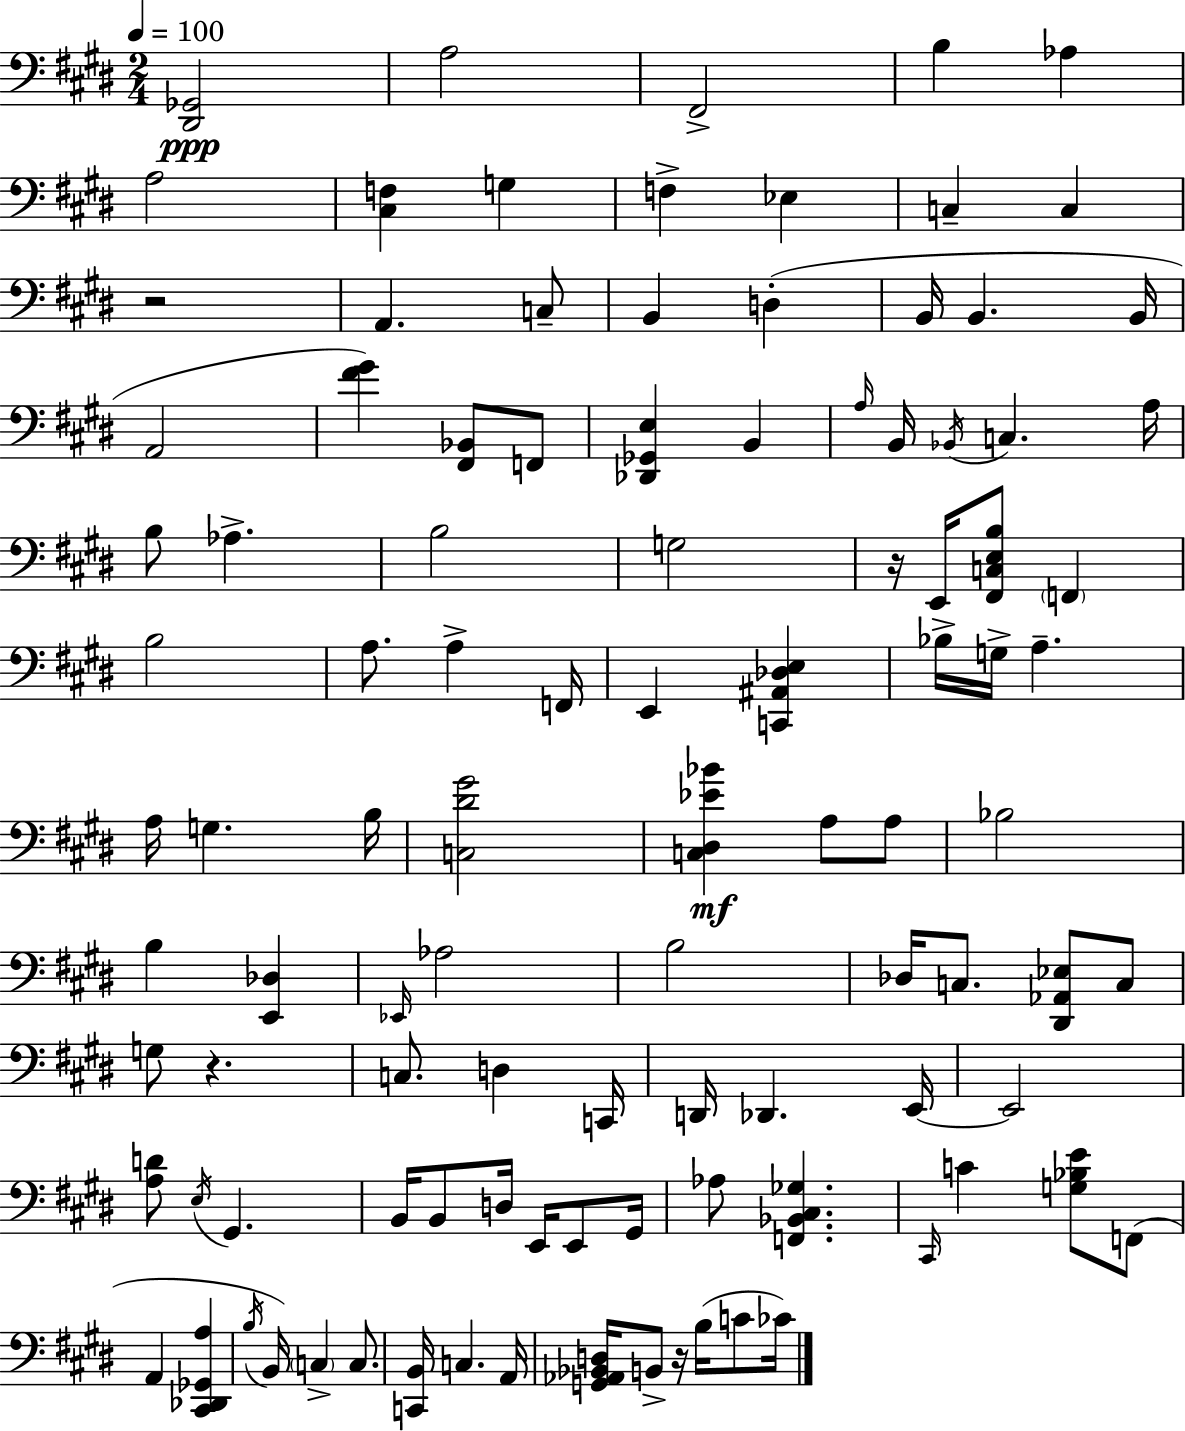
[D#2,Gb2]/h A3/h F#2/h B3/q Ab3/q A3/h [C#3,F3]/q G3/q F3/q Eb3/q C3/q C3/q R/h A2/q. C3/e B2/q D3/q B2/s B2/q. B2/s A2/h [F#4,G#4]/q [F#2,Bb2]/e F2/e [Db2,Gb2,E3]/q B2/q {A3/s} B2/s {Bb2/s} C3/q. A3/s B3/e Ab3/q. B3/h G3/h R/s E2/s [F#2,C3,E3,B3]/e F2/q B3/h A3/e. A3/q F2/s E2/q [C2,A#2,Db3,E3]/q Bb3/s G3/s A3/q. A3/s G3/q. B3/s [C3,D#4,G#4]/h [C3,D#3,Eb4,Bb4]/q A3/e A3/e Bb3/h B3/q [E2,Db3]/q {Eb2/s} Ab3/h B3/h Db3/s C3/e. [D#2,Ab2,Eb3]/e C3/e G3/e R/q. C3/e. D3/q C2/s D2/s Db2/q. E2/s E2/h [A3,D4]/e {E3/s} G#2/q. B2/s B2/e D3/s E2/s E2/e G#2/s Ab3/e [F2,Bb2,C#3,Gb3]/q. {C#2/s} C4/q [G3,Bb3,E4]/e F2/e A2/q [C#2,Db2,Gb2,A3]/q {B3/s} B2/s C3/q C3/e. [C2,B2]/s C3/q. A2/s [G2,Ab2,Bb2,D3]/s B2/e R/s B3/s C4/e Cb4/s